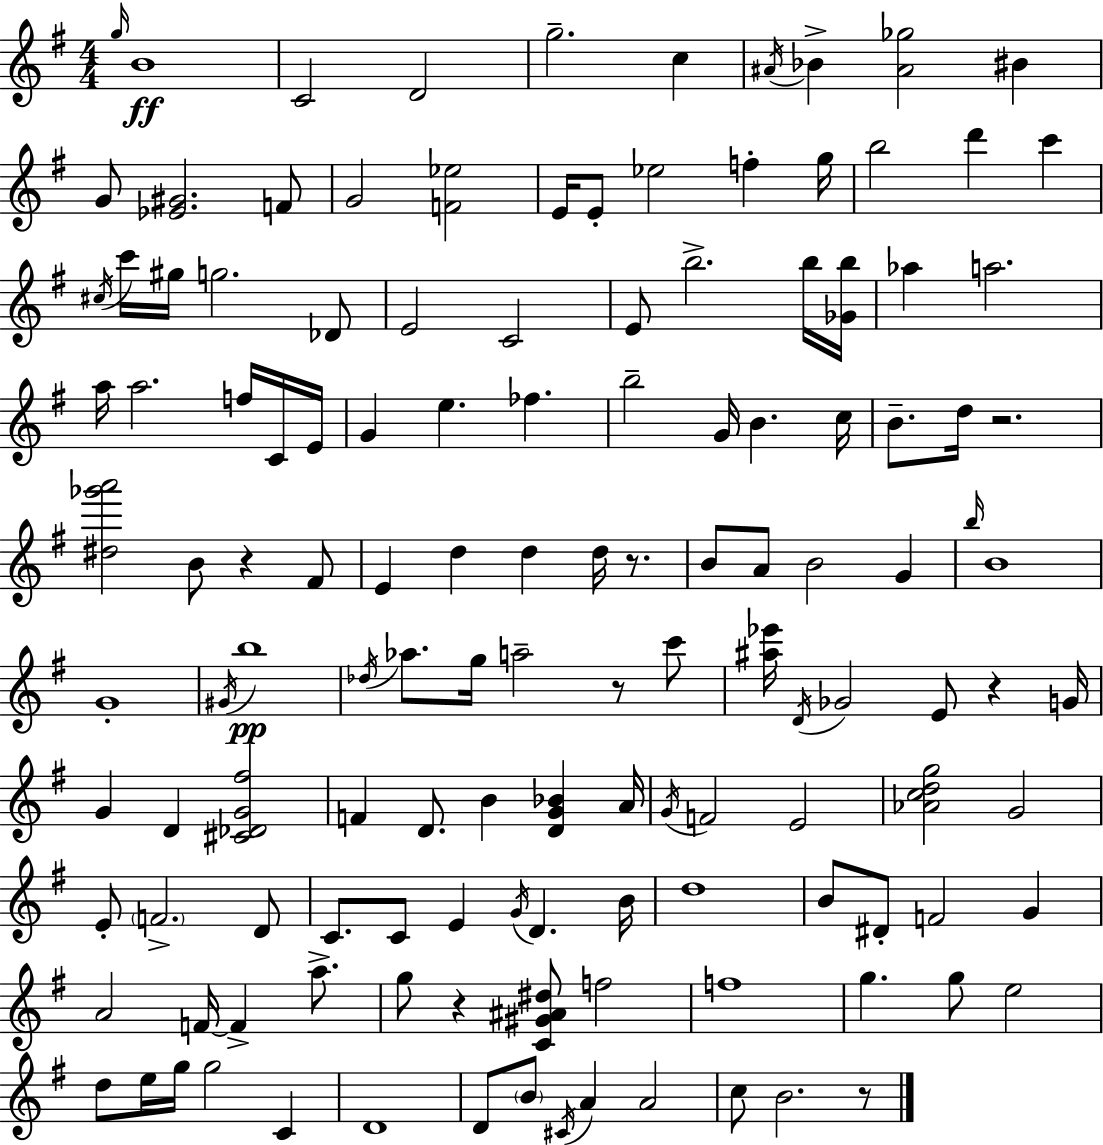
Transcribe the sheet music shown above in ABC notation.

X:1
T:
M:4/4
L:1/8
K:G
{g/2} !ff!B8 | C4 D4 | !tenuto!g6 c2 | {/^A/2} !accent!_B2 [^A_g]4 ^B2 |
G [_E^G]6 =F | G4 [=F_e]4 | E/2 .E _e4 .=f2 g/2 | b4 d'2 c'2 |
{/^c/2} =c'/2 ^g/2 =g6 _D | E4 C4 | E !accent!b6 b/2 [_Gb]/2 | _a2 =a6 |
a/2 a6 =f/2 C/2 E/2 | G2 e3 _f3 | !tenuto!b4 G/2 B3 c/2 | !tenuto!B3/2 d/2 z6 |
[^d_g'a']4 B z2 F | E2 d2 d2 d/2 z3/2 | B A B4 G2 | {b/2} B8 |
.G8 | {/^G/2} !pp!b8 | {/_d/2} _a3/2 g/2 !tenuto!=a4 z c' | [^a_e']/2 {/D/2} _G4 =E z2 =G/2 |
G2 D2 [^C_DGf]4 | =F2 D3/2 B2 [DG_B]2 A/2 | {/G/2} =F4 E4 | [_Acdg]4 G4 |
.E !accent!=F6 D | C3/2 C E2 {/G/2} D3 B/2 | d8 | B .^D =F4 G2 |
A4 =F/2- !accent!=F2 !accent!a3/2 | g z2 [C^G^A^d] =f4 | =f8 | g3 g e4 |
d e/2 g/2 g4 C2 | D8 | D B {/^C/2} A2 A4 | c B6 z |]